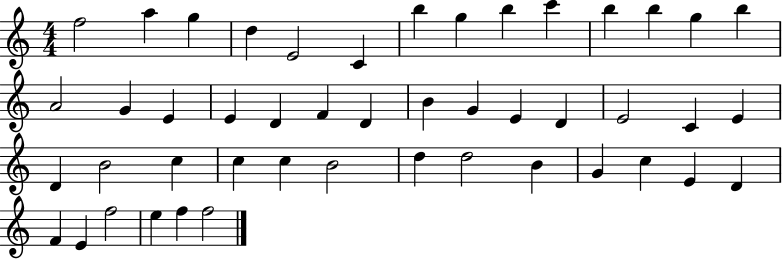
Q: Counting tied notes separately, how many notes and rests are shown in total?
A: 47